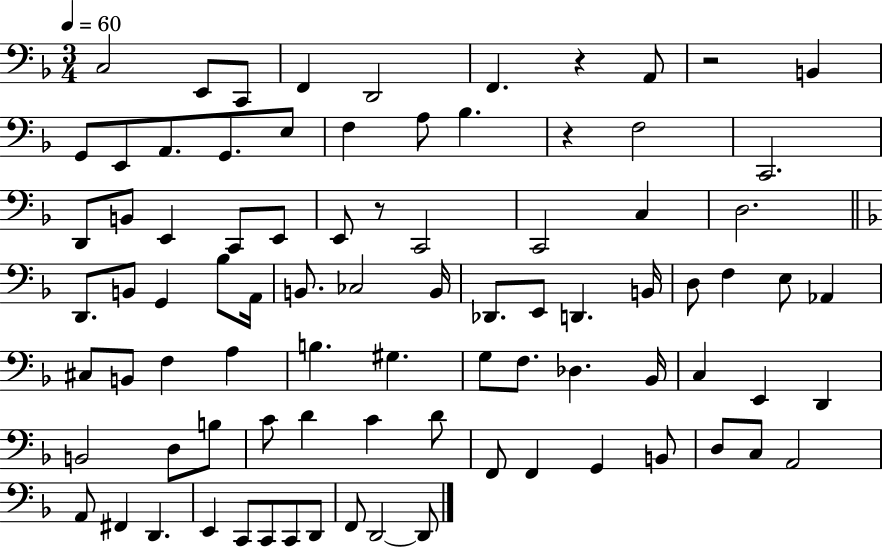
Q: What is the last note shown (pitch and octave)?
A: D2